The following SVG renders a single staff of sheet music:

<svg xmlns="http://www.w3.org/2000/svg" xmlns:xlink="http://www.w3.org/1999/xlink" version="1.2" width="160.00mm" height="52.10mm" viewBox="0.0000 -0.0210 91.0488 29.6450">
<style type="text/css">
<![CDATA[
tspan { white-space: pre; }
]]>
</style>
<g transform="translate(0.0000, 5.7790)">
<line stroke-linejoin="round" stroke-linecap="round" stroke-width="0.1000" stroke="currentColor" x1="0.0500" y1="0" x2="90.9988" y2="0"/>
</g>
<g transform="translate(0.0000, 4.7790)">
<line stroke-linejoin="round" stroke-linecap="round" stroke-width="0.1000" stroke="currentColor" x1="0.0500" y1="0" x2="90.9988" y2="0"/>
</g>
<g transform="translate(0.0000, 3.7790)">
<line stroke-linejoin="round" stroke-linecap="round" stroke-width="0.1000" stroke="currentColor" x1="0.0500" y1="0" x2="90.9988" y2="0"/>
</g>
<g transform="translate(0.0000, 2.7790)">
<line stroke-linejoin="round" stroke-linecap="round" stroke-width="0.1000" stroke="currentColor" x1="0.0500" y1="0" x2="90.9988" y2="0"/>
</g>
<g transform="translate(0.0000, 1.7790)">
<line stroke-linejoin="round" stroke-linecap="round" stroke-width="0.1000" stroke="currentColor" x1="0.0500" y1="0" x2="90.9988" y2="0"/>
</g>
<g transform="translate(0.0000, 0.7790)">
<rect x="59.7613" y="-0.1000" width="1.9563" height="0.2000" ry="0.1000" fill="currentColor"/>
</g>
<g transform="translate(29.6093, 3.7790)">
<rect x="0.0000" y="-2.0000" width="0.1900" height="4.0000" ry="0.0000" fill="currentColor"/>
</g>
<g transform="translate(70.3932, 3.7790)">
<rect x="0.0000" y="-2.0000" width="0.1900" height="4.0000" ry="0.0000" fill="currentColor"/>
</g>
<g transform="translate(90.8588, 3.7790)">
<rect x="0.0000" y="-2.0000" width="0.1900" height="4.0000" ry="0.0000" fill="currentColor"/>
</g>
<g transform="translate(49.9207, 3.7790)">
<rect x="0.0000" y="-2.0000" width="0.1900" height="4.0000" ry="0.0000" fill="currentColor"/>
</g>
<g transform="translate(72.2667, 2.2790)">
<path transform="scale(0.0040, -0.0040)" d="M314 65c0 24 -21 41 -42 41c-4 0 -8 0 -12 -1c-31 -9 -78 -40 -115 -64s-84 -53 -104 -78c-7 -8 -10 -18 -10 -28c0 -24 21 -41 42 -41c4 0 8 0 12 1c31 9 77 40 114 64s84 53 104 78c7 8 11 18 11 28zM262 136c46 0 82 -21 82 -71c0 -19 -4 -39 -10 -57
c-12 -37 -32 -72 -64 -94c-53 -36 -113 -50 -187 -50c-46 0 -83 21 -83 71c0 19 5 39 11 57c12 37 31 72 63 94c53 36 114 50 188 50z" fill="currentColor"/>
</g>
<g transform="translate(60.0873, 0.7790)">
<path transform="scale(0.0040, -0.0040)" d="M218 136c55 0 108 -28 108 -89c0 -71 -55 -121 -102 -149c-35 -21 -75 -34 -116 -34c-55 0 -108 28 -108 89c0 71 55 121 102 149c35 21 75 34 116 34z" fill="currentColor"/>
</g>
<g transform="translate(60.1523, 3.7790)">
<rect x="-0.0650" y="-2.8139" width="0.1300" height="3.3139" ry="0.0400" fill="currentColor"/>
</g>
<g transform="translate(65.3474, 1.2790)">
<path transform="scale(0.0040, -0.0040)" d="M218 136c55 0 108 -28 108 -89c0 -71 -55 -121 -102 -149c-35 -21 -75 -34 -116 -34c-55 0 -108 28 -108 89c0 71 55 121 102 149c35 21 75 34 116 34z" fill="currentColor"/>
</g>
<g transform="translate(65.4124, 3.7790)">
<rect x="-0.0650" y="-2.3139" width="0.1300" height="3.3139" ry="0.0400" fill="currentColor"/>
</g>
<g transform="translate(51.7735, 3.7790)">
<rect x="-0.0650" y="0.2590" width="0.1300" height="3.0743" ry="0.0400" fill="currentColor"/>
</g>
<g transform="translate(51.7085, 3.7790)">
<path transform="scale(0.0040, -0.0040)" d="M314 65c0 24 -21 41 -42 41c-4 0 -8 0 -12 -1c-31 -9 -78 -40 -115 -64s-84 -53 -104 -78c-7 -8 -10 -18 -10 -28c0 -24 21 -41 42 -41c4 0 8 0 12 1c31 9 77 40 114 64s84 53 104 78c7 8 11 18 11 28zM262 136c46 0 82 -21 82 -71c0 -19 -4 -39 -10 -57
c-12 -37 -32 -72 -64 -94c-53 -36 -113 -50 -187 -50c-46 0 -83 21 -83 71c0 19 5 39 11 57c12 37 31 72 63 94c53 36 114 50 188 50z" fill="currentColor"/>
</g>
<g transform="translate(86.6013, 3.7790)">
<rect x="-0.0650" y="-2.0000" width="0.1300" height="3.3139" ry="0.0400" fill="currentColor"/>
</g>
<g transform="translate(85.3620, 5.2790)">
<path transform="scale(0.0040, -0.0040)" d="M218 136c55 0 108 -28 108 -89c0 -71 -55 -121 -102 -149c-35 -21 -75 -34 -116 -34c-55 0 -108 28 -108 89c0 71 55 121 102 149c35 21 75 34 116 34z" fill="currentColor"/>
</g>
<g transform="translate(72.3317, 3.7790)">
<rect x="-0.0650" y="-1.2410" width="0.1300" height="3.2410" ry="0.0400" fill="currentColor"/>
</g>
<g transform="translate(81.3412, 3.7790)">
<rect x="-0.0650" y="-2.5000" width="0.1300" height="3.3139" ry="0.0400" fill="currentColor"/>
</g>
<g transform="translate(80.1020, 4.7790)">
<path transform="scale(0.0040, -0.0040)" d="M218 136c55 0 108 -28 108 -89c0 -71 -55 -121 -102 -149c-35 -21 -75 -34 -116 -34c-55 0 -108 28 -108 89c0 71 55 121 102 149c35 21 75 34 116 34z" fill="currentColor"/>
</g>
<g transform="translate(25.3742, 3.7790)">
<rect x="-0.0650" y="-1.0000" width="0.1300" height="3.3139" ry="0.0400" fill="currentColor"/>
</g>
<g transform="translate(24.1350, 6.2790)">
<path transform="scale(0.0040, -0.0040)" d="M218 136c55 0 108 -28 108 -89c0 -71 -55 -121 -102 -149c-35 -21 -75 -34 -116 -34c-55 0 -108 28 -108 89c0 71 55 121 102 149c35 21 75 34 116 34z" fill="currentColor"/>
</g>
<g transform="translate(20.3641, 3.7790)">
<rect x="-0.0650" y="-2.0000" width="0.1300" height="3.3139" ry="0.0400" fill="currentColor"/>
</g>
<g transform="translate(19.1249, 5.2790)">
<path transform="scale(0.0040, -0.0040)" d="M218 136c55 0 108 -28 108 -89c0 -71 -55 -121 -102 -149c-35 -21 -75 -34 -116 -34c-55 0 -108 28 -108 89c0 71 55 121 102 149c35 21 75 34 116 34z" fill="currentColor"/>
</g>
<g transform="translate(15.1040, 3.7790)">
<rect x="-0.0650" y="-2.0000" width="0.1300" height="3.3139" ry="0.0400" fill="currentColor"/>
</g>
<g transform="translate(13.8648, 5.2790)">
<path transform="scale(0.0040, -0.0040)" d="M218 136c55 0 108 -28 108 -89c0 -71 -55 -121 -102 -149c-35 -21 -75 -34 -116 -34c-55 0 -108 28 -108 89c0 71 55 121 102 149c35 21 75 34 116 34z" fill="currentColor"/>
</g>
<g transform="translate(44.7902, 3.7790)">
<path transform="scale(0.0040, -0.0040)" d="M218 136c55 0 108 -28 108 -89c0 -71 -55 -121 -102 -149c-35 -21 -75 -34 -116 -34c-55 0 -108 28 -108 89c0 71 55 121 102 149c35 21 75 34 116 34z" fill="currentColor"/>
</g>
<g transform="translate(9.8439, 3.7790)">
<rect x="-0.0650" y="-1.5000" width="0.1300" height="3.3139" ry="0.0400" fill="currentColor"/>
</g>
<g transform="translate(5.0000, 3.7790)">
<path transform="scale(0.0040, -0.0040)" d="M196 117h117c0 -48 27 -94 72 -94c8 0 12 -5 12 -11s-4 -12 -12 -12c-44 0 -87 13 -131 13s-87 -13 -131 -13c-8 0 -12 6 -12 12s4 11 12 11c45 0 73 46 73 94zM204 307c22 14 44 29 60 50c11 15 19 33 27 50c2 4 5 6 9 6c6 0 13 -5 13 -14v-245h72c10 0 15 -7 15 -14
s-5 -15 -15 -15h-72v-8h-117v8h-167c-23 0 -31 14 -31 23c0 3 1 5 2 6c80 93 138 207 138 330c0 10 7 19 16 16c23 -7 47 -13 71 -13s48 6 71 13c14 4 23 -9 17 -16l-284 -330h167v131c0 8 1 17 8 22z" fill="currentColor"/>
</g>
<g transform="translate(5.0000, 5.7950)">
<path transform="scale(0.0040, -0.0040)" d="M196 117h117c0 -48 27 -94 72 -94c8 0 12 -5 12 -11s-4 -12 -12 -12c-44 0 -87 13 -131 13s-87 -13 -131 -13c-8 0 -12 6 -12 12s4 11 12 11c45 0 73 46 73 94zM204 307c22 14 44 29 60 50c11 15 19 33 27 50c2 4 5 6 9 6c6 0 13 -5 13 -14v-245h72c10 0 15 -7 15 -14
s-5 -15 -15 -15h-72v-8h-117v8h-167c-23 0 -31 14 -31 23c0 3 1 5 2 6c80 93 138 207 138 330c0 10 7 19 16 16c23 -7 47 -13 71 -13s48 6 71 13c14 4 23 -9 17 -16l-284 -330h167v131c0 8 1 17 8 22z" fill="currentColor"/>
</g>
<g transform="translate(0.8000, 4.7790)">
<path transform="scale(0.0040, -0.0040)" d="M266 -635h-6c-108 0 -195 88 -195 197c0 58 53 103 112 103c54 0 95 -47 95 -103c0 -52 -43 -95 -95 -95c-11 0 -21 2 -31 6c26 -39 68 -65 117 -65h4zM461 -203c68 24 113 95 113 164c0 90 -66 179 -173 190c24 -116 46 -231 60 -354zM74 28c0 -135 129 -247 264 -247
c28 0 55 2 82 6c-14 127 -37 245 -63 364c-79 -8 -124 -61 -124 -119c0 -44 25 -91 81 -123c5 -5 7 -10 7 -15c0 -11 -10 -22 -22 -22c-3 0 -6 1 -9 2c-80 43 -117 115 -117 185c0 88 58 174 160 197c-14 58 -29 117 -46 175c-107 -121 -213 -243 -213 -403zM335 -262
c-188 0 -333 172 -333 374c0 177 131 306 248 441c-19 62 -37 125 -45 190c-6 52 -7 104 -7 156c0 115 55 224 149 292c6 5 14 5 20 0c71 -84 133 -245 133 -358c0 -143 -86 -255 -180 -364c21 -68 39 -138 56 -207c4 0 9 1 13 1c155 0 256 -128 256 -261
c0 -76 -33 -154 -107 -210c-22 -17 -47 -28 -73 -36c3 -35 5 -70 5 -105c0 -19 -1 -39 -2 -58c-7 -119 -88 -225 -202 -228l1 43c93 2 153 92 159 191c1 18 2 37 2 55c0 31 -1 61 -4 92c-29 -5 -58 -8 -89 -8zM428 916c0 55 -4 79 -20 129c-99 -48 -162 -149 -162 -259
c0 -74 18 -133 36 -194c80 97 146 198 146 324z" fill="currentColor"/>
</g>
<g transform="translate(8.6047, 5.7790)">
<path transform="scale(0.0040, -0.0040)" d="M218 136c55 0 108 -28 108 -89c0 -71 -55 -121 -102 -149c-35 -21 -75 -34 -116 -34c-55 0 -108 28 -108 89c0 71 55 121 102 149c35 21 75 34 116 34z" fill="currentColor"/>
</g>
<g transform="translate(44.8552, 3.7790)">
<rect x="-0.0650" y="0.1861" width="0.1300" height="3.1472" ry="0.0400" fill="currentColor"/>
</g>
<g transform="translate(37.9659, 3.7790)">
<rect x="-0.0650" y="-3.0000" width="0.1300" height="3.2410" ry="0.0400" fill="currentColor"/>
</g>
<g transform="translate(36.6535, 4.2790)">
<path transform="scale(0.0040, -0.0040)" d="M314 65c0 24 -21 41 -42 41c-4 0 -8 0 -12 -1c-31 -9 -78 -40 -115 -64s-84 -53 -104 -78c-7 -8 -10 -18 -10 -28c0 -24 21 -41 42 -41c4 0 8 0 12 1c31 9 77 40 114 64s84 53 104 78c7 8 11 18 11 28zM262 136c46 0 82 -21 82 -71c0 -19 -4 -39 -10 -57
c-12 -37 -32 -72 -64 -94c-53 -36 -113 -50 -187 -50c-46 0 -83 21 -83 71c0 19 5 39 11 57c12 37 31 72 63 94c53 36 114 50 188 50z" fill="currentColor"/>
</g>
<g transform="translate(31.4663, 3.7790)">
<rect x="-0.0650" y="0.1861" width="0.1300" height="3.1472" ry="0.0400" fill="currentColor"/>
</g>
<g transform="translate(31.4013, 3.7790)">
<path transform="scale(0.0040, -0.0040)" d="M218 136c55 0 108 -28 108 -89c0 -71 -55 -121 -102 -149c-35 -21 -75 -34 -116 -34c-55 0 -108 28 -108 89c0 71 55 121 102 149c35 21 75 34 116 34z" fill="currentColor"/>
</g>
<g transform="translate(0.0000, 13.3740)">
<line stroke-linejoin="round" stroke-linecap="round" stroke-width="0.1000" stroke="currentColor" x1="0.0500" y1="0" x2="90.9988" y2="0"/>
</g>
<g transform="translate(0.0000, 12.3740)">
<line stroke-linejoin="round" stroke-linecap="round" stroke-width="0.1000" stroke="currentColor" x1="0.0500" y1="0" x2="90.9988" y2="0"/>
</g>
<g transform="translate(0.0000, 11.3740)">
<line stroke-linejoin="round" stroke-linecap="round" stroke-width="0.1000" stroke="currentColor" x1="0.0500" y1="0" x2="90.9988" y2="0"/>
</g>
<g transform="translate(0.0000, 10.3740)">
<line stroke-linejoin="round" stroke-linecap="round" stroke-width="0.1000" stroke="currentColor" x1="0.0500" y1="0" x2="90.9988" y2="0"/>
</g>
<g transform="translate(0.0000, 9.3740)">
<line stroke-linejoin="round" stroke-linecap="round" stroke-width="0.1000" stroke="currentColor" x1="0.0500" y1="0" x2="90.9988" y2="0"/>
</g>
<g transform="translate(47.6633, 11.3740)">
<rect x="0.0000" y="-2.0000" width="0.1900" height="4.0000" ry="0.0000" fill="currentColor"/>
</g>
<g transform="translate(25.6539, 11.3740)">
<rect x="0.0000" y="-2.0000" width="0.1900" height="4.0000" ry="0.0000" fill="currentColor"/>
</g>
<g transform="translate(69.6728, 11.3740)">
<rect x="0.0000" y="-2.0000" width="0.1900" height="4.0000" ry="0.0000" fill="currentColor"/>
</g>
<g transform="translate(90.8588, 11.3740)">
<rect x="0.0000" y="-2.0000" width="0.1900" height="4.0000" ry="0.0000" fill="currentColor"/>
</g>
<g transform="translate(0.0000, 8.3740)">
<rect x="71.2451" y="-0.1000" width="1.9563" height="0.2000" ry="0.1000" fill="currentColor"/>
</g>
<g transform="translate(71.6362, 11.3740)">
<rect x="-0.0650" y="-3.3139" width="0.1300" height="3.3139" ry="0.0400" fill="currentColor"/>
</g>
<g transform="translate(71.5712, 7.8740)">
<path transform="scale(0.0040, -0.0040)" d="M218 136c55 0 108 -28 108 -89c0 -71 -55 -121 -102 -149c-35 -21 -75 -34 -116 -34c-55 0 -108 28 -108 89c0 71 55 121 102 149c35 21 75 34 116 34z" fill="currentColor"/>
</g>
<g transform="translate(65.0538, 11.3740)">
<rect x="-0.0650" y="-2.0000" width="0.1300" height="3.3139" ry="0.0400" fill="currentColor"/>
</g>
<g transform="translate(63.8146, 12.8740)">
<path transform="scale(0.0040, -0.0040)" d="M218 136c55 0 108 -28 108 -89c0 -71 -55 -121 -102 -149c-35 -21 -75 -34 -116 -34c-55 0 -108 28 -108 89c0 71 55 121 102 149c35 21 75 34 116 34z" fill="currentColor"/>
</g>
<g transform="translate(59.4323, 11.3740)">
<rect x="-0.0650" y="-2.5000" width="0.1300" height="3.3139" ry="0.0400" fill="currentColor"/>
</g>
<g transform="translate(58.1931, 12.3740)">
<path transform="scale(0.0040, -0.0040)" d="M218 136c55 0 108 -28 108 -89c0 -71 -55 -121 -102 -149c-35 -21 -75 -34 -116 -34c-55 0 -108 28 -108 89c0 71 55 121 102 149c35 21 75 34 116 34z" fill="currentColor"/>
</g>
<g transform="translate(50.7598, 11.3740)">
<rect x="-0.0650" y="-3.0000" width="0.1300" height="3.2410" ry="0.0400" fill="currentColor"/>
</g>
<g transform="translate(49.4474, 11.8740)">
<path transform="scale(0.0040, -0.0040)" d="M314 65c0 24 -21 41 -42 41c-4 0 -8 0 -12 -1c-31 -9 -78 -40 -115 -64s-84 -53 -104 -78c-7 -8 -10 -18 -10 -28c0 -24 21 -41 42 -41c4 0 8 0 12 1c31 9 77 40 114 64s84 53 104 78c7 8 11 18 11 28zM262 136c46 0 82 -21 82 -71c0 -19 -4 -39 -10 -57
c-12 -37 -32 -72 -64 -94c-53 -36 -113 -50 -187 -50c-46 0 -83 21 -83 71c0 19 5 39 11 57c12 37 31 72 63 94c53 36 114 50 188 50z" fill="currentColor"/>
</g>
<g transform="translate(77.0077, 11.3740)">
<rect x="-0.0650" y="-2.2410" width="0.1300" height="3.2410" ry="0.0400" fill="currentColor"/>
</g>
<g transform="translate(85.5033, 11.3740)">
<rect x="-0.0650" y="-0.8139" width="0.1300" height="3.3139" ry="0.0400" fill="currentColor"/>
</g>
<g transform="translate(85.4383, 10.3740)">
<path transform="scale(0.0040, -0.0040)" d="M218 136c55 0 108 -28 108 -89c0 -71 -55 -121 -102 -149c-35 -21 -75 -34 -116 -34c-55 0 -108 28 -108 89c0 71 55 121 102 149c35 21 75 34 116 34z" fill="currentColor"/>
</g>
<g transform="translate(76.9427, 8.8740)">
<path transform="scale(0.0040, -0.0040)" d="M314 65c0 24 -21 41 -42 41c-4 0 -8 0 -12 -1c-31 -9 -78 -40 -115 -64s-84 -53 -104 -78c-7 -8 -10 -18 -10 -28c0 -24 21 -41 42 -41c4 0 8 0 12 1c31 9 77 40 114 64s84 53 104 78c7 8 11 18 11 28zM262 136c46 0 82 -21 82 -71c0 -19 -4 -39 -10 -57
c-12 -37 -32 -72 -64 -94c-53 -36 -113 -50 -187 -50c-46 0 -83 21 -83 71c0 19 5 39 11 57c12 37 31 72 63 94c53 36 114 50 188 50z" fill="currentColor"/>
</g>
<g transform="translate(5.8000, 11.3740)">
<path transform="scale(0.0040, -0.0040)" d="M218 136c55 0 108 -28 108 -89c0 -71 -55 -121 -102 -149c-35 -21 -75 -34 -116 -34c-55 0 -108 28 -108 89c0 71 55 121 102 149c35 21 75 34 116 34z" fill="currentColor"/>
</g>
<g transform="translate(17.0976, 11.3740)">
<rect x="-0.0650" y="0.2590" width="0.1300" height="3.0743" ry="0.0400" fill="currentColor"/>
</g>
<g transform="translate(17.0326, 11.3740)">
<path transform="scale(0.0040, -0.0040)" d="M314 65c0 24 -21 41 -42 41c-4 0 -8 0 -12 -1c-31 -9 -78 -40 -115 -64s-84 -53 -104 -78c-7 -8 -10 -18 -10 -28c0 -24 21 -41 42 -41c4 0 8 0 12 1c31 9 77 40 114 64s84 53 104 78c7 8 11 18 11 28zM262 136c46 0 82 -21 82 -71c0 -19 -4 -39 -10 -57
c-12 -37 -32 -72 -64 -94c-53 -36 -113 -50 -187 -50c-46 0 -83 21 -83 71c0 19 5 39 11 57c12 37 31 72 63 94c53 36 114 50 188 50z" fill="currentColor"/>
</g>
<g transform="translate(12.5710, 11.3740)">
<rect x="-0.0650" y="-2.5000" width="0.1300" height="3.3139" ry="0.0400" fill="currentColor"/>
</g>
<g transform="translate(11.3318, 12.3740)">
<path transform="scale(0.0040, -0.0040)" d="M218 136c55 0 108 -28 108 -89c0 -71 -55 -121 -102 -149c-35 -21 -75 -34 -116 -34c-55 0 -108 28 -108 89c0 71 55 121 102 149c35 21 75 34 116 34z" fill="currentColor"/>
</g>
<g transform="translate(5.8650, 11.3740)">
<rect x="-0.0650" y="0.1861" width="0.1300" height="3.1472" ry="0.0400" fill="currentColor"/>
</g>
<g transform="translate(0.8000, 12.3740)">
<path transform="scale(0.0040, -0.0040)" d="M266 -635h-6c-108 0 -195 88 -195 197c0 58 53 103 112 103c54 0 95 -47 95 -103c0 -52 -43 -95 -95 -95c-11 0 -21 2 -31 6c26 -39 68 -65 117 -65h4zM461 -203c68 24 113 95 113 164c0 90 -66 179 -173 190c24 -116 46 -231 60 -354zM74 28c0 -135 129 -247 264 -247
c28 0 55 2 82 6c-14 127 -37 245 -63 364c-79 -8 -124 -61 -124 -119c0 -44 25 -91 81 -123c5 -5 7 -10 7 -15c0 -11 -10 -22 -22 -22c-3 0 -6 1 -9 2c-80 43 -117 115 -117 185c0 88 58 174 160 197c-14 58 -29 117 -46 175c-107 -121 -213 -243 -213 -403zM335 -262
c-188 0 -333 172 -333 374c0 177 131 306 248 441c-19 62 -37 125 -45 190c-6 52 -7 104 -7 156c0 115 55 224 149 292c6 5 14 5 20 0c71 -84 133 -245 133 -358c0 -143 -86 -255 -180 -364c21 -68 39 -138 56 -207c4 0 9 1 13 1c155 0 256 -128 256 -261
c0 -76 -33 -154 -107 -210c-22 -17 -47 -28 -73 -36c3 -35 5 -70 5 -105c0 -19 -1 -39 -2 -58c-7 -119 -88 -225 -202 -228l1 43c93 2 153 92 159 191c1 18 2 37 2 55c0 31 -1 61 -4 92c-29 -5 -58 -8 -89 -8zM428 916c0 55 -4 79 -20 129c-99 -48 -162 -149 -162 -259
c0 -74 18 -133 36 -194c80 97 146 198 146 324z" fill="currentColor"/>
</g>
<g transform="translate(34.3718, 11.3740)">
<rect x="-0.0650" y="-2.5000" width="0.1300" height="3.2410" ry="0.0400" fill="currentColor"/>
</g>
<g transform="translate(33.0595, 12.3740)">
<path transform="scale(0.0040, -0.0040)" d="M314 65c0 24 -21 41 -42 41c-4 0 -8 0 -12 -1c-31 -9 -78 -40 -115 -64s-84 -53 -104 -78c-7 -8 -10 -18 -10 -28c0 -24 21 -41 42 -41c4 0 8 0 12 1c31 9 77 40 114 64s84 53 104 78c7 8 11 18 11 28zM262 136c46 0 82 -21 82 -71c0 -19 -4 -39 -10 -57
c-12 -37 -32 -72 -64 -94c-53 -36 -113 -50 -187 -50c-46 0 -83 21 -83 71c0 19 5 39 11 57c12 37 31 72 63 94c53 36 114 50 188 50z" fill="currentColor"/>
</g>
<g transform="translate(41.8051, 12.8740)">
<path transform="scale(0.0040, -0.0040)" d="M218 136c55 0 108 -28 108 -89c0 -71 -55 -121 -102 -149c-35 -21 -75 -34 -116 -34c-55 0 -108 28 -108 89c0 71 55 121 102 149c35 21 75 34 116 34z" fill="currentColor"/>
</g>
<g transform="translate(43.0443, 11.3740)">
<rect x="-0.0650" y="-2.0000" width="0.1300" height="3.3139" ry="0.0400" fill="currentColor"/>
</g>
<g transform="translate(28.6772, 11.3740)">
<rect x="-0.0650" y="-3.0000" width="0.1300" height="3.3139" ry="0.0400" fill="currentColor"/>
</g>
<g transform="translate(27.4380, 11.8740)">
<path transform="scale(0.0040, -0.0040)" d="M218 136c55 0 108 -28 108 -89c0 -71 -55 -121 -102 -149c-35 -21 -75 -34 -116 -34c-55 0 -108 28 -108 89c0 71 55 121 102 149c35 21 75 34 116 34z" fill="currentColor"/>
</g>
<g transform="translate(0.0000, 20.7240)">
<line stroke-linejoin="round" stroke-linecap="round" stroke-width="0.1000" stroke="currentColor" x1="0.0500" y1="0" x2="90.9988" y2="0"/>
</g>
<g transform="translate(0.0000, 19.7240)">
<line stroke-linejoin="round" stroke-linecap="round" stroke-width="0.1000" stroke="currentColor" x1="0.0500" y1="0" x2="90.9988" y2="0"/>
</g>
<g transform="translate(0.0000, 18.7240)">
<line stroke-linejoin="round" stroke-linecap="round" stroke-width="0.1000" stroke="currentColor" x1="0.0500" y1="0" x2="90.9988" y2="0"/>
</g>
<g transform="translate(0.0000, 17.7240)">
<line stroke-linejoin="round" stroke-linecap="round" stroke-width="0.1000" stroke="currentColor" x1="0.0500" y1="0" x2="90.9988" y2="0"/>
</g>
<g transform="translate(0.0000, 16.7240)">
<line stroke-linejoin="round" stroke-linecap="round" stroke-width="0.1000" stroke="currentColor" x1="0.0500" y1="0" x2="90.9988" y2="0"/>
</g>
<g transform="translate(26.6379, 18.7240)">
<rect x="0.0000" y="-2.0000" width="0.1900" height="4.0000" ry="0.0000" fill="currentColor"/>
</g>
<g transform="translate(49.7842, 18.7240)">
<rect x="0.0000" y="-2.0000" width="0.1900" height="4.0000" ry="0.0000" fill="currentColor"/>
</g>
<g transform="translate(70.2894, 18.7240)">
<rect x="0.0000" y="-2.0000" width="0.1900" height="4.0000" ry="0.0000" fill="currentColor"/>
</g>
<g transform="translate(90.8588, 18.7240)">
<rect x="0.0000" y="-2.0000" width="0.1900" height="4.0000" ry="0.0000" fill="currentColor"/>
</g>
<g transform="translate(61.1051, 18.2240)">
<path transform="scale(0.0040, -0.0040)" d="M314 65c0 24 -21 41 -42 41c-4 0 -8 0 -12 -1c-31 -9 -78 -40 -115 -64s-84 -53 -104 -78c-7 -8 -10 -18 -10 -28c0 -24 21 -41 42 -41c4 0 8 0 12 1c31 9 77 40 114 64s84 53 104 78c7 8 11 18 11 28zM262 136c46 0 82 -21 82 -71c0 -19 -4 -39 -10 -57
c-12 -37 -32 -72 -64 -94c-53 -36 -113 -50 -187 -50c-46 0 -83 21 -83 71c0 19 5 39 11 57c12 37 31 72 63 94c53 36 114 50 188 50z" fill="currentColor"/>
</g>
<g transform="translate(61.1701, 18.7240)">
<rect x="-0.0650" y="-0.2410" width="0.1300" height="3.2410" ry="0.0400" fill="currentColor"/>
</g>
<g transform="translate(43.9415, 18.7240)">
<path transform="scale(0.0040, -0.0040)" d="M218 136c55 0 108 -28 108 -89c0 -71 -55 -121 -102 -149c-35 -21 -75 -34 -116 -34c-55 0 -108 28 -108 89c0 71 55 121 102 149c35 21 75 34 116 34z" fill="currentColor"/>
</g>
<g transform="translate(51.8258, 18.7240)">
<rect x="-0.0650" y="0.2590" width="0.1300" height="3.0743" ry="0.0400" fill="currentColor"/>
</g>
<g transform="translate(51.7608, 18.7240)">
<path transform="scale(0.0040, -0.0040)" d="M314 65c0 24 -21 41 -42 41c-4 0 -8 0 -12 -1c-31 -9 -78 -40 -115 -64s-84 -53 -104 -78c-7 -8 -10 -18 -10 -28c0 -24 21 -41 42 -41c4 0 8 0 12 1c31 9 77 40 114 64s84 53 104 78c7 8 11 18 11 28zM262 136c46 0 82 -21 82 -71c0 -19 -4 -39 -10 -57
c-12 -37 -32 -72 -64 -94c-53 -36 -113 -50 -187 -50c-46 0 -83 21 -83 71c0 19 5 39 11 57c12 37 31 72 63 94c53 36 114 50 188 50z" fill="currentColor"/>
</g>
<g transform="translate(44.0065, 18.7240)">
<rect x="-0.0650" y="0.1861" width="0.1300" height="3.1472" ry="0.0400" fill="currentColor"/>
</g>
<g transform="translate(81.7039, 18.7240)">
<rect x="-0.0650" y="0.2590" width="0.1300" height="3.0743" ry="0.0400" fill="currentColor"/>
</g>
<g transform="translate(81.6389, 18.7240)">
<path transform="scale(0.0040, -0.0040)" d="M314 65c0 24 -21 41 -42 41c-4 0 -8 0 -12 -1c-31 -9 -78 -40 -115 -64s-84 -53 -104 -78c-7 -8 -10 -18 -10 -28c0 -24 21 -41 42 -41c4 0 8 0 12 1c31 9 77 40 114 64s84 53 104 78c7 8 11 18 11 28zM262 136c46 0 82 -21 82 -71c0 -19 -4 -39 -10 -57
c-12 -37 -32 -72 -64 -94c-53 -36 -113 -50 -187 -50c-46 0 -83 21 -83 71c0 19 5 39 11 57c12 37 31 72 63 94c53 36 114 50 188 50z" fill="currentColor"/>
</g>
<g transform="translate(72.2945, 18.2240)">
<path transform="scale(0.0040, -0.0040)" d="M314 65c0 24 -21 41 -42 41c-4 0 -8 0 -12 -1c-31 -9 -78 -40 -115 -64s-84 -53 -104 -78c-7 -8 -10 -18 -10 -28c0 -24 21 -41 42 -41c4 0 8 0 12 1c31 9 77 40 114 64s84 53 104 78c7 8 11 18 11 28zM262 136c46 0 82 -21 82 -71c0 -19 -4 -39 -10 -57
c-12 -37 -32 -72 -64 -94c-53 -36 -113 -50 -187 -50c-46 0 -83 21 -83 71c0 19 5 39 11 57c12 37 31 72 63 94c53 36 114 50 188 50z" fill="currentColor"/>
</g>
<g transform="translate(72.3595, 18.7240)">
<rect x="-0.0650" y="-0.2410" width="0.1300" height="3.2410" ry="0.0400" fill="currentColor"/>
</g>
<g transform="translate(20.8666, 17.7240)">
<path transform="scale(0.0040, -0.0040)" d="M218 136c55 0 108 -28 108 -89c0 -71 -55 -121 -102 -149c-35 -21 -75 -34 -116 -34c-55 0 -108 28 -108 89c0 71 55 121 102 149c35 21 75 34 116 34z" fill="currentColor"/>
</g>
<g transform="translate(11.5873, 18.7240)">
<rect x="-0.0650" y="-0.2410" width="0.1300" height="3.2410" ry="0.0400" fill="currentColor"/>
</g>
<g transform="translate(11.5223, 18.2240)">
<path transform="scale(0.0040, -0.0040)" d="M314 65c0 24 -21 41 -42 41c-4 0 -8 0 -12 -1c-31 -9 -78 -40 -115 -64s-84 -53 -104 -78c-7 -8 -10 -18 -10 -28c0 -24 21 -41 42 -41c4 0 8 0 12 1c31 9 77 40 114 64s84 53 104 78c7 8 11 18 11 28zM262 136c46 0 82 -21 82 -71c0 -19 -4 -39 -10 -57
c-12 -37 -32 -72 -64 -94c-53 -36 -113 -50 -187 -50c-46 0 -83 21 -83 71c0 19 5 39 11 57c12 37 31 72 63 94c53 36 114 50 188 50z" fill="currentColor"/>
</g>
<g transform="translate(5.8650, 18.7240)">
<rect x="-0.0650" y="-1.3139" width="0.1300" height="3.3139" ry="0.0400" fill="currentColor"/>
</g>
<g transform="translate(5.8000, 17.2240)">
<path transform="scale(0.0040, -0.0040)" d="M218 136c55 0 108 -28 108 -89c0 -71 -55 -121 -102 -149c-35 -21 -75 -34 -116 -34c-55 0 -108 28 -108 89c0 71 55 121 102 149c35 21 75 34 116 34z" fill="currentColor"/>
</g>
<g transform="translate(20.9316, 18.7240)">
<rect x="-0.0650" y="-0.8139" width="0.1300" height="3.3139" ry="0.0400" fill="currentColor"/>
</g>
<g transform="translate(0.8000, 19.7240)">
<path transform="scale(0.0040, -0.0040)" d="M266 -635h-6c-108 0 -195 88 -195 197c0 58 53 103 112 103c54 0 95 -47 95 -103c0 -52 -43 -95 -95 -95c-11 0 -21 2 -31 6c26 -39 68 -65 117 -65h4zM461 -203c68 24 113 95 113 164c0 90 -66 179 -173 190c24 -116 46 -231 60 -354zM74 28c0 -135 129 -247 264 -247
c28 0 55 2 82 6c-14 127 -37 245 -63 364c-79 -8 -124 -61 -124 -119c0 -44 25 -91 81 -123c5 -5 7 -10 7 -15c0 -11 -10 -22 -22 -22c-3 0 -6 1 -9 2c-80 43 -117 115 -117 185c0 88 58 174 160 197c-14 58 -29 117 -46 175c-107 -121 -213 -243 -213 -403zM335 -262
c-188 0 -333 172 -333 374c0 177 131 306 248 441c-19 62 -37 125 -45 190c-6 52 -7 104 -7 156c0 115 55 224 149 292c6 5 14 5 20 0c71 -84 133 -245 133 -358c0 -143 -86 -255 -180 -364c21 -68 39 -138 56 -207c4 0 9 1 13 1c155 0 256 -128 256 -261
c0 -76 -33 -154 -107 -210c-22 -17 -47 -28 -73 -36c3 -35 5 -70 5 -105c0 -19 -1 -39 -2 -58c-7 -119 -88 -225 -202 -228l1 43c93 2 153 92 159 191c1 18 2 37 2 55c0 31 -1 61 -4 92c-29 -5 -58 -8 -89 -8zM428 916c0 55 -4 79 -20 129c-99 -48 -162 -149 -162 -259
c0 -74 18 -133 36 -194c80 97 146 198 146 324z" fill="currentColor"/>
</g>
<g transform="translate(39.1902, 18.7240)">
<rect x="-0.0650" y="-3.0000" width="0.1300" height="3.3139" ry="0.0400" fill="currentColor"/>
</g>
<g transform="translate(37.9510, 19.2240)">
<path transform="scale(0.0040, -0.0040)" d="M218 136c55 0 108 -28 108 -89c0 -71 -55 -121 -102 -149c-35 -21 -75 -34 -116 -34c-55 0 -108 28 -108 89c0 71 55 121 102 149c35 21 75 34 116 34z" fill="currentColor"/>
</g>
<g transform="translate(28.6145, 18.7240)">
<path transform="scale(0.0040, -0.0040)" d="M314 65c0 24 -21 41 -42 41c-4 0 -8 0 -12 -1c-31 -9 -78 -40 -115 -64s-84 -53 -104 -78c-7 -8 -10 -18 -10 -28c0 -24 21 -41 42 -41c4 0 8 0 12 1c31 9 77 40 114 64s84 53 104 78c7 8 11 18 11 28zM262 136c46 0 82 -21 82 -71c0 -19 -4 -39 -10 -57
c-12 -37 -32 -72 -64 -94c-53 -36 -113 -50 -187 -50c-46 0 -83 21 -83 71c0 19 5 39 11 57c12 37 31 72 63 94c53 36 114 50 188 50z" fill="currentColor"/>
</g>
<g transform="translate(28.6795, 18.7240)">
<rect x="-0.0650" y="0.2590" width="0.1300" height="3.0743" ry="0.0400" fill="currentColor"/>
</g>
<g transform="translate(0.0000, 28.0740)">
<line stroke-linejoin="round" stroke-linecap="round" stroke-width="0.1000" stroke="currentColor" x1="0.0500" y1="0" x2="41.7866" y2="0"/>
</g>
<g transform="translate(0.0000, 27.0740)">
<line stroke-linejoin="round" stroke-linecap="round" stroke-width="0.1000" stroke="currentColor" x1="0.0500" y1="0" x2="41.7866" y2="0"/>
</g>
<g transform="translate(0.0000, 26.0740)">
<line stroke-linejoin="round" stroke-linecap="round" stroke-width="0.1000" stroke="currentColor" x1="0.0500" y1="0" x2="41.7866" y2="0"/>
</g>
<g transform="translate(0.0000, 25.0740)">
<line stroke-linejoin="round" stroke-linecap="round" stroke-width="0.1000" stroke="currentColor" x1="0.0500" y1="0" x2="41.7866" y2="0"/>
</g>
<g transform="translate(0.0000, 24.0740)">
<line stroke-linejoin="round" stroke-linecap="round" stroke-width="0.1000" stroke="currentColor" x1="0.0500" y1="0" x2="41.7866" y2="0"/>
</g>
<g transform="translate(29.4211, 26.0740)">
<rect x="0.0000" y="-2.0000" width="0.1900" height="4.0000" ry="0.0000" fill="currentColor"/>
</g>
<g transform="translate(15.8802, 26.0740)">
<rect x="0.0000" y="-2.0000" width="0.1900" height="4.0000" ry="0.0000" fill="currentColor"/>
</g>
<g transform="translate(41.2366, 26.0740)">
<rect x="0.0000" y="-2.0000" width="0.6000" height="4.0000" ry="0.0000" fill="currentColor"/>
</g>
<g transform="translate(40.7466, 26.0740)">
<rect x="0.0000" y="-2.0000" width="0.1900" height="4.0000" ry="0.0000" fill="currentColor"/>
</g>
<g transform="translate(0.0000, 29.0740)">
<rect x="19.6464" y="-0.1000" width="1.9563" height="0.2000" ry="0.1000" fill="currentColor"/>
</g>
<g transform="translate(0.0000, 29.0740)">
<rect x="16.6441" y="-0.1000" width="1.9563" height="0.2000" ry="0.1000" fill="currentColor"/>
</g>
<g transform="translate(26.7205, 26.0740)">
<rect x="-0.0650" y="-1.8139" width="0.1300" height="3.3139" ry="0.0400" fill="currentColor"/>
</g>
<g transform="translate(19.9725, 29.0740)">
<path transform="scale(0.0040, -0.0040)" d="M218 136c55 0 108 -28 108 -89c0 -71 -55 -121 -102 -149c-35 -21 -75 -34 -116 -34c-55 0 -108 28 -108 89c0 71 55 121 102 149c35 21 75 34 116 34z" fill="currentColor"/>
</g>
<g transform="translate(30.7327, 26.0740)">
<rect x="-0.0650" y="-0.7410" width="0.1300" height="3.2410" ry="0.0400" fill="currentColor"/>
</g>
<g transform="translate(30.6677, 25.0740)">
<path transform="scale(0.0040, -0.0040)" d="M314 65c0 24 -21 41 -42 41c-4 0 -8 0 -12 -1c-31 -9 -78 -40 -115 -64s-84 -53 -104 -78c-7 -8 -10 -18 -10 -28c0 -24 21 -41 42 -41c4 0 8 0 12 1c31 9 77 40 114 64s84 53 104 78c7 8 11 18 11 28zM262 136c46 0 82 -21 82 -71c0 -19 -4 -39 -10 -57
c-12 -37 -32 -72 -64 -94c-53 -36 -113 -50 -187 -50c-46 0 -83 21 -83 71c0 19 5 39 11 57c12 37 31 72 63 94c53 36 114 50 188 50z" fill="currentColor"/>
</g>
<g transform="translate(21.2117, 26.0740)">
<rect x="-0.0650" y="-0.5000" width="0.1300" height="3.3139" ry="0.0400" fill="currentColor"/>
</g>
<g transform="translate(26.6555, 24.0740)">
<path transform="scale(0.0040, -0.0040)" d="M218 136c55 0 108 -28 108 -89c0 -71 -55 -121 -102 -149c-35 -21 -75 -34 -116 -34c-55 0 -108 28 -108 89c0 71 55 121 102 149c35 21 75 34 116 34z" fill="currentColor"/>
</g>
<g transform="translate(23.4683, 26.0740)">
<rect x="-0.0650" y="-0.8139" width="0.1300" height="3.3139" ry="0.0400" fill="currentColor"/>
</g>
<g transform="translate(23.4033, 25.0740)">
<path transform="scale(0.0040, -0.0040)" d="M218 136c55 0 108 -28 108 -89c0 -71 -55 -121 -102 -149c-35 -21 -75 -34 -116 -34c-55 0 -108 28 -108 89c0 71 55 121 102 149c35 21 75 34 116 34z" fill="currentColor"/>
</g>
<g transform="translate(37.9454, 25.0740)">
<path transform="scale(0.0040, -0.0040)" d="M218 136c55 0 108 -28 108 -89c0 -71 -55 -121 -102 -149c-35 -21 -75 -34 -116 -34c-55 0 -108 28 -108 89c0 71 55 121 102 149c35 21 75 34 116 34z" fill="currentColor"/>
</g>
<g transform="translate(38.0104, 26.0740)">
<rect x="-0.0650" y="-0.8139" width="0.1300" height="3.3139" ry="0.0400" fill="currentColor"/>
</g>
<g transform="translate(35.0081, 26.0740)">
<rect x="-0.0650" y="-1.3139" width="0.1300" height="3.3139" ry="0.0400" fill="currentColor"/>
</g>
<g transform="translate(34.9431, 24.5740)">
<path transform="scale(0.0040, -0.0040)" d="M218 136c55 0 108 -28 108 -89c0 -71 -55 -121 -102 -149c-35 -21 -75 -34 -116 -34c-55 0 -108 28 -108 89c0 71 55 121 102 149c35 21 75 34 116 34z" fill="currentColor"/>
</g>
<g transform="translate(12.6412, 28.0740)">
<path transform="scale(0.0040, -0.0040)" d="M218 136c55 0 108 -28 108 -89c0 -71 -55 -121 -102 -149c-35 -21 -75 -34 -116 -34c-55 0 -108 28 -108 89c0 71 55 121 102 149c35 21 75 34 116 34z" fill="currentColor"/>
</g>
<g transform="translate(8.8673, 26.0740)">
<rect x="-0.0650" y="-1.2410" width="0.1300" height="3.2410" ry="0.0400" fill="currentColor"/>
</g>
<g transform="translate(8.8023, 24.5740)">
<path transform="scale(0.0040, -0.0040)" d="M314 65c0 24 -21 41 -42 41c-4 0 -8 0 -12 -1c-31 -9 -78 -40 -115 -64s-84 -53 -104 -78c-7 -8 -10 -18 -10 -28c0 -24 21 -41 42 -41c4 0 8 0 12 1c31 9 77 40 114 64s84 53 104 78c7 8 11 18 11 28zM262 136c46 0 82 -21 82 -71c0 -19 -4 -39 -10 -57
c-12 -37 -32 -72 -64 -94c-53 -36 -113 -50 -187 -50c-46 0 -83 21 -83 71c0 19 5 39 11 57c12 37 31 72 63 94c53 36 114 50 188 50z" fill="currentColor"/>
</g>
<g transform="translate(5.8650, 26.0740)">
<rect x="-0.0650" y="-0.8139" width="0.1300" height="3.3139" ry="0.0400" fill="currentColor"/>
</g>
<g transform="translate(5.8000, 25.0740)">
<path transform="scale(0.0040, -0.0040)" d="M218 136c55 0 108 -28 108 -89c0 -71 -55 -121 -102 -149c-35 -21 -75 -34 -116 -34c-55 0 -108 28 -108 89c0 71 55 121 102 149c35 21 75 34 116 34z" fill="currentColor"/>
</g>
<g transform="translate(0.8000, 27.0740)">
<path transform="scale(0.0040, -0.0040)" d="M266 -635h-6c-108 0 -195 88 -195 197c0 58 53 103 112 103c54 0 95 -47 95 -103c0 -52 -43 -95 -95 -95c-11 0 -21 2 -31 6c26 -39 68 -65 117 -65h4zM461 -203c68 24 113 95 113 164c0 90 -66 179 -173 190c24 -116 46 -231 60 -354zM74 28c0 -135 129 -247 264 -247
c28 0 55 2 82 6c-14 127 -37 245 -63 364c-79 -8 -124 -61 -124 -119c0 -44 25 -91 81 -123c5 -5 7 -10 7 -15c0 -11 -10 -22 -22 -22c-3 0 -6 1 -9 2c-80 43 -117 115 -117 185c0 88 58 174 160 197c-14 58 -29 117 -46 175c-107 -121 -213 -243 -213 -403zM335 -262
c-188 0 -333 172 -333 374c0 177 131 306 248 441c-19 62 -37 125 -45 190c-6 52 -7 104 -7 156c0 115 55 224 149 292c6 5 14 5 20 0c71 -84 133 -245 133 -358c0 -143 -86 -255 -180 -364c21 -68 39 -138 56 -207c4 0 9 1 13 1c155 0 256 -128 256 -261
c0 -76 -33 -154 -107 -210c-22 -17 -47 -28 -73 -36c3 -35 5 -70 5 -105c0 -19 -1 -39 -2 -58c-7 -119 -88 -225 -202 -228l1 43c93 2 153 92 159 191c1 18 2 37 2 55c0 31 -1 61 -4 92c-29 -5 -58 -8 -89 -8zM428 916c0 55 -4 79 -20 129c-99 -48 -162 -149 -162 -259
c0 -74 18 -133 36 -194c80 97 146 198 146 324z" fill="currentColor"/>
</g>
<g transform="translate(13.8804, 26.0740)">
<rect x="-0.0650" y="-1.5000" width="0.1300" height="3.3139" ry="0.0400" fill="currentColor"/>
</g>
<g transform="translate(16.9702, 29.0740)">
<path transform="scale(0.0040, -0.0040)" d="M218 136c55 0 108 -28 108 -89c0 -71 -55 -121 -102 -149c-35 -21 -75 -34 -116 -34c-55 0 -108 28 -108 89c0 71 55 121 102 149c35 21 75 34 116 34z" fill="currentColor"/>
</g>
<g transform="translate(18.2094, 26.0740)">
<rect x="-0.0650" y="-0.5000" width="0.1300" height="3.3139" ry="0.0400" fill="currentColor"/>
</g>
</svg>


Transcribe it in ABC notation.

X:1
T:
M:4/4
L:1/8
K:C
E2 F2 F2 D2 | B2 A4 B2 | B4 a2 g2 | e4 G2 F2 |
B2 G2 B4 | A2 G4 F2 | A4 G2 F2 | b2 g4 d2 |
e2 c4 d2 | B4 A2 B2 | B4 c4 | c4 B4 |
d2 e4 E2 | C2 C2 d2 f2 | d4 e2 d2 |]